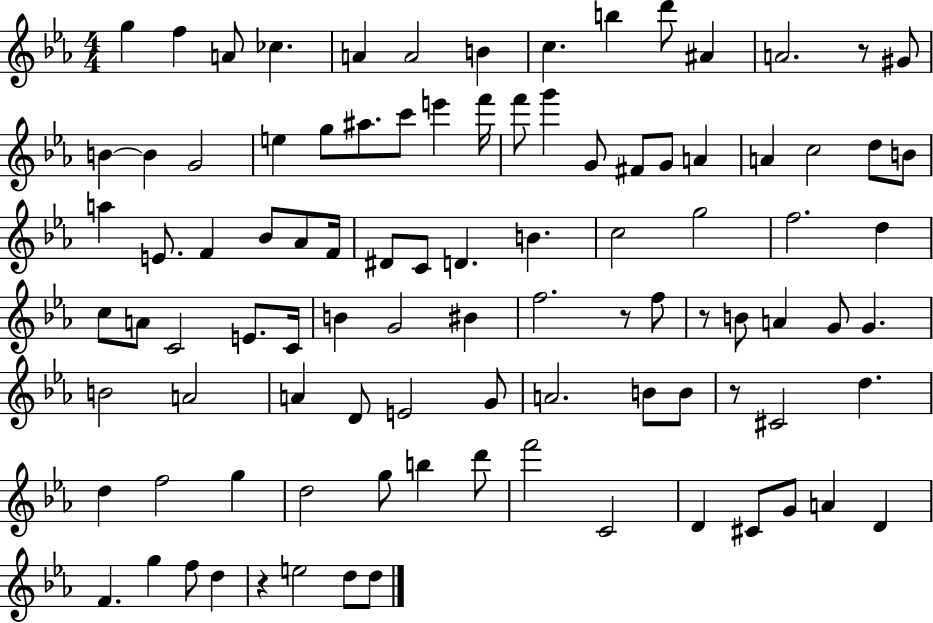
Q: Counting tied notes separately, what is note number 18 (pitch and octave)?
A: G5